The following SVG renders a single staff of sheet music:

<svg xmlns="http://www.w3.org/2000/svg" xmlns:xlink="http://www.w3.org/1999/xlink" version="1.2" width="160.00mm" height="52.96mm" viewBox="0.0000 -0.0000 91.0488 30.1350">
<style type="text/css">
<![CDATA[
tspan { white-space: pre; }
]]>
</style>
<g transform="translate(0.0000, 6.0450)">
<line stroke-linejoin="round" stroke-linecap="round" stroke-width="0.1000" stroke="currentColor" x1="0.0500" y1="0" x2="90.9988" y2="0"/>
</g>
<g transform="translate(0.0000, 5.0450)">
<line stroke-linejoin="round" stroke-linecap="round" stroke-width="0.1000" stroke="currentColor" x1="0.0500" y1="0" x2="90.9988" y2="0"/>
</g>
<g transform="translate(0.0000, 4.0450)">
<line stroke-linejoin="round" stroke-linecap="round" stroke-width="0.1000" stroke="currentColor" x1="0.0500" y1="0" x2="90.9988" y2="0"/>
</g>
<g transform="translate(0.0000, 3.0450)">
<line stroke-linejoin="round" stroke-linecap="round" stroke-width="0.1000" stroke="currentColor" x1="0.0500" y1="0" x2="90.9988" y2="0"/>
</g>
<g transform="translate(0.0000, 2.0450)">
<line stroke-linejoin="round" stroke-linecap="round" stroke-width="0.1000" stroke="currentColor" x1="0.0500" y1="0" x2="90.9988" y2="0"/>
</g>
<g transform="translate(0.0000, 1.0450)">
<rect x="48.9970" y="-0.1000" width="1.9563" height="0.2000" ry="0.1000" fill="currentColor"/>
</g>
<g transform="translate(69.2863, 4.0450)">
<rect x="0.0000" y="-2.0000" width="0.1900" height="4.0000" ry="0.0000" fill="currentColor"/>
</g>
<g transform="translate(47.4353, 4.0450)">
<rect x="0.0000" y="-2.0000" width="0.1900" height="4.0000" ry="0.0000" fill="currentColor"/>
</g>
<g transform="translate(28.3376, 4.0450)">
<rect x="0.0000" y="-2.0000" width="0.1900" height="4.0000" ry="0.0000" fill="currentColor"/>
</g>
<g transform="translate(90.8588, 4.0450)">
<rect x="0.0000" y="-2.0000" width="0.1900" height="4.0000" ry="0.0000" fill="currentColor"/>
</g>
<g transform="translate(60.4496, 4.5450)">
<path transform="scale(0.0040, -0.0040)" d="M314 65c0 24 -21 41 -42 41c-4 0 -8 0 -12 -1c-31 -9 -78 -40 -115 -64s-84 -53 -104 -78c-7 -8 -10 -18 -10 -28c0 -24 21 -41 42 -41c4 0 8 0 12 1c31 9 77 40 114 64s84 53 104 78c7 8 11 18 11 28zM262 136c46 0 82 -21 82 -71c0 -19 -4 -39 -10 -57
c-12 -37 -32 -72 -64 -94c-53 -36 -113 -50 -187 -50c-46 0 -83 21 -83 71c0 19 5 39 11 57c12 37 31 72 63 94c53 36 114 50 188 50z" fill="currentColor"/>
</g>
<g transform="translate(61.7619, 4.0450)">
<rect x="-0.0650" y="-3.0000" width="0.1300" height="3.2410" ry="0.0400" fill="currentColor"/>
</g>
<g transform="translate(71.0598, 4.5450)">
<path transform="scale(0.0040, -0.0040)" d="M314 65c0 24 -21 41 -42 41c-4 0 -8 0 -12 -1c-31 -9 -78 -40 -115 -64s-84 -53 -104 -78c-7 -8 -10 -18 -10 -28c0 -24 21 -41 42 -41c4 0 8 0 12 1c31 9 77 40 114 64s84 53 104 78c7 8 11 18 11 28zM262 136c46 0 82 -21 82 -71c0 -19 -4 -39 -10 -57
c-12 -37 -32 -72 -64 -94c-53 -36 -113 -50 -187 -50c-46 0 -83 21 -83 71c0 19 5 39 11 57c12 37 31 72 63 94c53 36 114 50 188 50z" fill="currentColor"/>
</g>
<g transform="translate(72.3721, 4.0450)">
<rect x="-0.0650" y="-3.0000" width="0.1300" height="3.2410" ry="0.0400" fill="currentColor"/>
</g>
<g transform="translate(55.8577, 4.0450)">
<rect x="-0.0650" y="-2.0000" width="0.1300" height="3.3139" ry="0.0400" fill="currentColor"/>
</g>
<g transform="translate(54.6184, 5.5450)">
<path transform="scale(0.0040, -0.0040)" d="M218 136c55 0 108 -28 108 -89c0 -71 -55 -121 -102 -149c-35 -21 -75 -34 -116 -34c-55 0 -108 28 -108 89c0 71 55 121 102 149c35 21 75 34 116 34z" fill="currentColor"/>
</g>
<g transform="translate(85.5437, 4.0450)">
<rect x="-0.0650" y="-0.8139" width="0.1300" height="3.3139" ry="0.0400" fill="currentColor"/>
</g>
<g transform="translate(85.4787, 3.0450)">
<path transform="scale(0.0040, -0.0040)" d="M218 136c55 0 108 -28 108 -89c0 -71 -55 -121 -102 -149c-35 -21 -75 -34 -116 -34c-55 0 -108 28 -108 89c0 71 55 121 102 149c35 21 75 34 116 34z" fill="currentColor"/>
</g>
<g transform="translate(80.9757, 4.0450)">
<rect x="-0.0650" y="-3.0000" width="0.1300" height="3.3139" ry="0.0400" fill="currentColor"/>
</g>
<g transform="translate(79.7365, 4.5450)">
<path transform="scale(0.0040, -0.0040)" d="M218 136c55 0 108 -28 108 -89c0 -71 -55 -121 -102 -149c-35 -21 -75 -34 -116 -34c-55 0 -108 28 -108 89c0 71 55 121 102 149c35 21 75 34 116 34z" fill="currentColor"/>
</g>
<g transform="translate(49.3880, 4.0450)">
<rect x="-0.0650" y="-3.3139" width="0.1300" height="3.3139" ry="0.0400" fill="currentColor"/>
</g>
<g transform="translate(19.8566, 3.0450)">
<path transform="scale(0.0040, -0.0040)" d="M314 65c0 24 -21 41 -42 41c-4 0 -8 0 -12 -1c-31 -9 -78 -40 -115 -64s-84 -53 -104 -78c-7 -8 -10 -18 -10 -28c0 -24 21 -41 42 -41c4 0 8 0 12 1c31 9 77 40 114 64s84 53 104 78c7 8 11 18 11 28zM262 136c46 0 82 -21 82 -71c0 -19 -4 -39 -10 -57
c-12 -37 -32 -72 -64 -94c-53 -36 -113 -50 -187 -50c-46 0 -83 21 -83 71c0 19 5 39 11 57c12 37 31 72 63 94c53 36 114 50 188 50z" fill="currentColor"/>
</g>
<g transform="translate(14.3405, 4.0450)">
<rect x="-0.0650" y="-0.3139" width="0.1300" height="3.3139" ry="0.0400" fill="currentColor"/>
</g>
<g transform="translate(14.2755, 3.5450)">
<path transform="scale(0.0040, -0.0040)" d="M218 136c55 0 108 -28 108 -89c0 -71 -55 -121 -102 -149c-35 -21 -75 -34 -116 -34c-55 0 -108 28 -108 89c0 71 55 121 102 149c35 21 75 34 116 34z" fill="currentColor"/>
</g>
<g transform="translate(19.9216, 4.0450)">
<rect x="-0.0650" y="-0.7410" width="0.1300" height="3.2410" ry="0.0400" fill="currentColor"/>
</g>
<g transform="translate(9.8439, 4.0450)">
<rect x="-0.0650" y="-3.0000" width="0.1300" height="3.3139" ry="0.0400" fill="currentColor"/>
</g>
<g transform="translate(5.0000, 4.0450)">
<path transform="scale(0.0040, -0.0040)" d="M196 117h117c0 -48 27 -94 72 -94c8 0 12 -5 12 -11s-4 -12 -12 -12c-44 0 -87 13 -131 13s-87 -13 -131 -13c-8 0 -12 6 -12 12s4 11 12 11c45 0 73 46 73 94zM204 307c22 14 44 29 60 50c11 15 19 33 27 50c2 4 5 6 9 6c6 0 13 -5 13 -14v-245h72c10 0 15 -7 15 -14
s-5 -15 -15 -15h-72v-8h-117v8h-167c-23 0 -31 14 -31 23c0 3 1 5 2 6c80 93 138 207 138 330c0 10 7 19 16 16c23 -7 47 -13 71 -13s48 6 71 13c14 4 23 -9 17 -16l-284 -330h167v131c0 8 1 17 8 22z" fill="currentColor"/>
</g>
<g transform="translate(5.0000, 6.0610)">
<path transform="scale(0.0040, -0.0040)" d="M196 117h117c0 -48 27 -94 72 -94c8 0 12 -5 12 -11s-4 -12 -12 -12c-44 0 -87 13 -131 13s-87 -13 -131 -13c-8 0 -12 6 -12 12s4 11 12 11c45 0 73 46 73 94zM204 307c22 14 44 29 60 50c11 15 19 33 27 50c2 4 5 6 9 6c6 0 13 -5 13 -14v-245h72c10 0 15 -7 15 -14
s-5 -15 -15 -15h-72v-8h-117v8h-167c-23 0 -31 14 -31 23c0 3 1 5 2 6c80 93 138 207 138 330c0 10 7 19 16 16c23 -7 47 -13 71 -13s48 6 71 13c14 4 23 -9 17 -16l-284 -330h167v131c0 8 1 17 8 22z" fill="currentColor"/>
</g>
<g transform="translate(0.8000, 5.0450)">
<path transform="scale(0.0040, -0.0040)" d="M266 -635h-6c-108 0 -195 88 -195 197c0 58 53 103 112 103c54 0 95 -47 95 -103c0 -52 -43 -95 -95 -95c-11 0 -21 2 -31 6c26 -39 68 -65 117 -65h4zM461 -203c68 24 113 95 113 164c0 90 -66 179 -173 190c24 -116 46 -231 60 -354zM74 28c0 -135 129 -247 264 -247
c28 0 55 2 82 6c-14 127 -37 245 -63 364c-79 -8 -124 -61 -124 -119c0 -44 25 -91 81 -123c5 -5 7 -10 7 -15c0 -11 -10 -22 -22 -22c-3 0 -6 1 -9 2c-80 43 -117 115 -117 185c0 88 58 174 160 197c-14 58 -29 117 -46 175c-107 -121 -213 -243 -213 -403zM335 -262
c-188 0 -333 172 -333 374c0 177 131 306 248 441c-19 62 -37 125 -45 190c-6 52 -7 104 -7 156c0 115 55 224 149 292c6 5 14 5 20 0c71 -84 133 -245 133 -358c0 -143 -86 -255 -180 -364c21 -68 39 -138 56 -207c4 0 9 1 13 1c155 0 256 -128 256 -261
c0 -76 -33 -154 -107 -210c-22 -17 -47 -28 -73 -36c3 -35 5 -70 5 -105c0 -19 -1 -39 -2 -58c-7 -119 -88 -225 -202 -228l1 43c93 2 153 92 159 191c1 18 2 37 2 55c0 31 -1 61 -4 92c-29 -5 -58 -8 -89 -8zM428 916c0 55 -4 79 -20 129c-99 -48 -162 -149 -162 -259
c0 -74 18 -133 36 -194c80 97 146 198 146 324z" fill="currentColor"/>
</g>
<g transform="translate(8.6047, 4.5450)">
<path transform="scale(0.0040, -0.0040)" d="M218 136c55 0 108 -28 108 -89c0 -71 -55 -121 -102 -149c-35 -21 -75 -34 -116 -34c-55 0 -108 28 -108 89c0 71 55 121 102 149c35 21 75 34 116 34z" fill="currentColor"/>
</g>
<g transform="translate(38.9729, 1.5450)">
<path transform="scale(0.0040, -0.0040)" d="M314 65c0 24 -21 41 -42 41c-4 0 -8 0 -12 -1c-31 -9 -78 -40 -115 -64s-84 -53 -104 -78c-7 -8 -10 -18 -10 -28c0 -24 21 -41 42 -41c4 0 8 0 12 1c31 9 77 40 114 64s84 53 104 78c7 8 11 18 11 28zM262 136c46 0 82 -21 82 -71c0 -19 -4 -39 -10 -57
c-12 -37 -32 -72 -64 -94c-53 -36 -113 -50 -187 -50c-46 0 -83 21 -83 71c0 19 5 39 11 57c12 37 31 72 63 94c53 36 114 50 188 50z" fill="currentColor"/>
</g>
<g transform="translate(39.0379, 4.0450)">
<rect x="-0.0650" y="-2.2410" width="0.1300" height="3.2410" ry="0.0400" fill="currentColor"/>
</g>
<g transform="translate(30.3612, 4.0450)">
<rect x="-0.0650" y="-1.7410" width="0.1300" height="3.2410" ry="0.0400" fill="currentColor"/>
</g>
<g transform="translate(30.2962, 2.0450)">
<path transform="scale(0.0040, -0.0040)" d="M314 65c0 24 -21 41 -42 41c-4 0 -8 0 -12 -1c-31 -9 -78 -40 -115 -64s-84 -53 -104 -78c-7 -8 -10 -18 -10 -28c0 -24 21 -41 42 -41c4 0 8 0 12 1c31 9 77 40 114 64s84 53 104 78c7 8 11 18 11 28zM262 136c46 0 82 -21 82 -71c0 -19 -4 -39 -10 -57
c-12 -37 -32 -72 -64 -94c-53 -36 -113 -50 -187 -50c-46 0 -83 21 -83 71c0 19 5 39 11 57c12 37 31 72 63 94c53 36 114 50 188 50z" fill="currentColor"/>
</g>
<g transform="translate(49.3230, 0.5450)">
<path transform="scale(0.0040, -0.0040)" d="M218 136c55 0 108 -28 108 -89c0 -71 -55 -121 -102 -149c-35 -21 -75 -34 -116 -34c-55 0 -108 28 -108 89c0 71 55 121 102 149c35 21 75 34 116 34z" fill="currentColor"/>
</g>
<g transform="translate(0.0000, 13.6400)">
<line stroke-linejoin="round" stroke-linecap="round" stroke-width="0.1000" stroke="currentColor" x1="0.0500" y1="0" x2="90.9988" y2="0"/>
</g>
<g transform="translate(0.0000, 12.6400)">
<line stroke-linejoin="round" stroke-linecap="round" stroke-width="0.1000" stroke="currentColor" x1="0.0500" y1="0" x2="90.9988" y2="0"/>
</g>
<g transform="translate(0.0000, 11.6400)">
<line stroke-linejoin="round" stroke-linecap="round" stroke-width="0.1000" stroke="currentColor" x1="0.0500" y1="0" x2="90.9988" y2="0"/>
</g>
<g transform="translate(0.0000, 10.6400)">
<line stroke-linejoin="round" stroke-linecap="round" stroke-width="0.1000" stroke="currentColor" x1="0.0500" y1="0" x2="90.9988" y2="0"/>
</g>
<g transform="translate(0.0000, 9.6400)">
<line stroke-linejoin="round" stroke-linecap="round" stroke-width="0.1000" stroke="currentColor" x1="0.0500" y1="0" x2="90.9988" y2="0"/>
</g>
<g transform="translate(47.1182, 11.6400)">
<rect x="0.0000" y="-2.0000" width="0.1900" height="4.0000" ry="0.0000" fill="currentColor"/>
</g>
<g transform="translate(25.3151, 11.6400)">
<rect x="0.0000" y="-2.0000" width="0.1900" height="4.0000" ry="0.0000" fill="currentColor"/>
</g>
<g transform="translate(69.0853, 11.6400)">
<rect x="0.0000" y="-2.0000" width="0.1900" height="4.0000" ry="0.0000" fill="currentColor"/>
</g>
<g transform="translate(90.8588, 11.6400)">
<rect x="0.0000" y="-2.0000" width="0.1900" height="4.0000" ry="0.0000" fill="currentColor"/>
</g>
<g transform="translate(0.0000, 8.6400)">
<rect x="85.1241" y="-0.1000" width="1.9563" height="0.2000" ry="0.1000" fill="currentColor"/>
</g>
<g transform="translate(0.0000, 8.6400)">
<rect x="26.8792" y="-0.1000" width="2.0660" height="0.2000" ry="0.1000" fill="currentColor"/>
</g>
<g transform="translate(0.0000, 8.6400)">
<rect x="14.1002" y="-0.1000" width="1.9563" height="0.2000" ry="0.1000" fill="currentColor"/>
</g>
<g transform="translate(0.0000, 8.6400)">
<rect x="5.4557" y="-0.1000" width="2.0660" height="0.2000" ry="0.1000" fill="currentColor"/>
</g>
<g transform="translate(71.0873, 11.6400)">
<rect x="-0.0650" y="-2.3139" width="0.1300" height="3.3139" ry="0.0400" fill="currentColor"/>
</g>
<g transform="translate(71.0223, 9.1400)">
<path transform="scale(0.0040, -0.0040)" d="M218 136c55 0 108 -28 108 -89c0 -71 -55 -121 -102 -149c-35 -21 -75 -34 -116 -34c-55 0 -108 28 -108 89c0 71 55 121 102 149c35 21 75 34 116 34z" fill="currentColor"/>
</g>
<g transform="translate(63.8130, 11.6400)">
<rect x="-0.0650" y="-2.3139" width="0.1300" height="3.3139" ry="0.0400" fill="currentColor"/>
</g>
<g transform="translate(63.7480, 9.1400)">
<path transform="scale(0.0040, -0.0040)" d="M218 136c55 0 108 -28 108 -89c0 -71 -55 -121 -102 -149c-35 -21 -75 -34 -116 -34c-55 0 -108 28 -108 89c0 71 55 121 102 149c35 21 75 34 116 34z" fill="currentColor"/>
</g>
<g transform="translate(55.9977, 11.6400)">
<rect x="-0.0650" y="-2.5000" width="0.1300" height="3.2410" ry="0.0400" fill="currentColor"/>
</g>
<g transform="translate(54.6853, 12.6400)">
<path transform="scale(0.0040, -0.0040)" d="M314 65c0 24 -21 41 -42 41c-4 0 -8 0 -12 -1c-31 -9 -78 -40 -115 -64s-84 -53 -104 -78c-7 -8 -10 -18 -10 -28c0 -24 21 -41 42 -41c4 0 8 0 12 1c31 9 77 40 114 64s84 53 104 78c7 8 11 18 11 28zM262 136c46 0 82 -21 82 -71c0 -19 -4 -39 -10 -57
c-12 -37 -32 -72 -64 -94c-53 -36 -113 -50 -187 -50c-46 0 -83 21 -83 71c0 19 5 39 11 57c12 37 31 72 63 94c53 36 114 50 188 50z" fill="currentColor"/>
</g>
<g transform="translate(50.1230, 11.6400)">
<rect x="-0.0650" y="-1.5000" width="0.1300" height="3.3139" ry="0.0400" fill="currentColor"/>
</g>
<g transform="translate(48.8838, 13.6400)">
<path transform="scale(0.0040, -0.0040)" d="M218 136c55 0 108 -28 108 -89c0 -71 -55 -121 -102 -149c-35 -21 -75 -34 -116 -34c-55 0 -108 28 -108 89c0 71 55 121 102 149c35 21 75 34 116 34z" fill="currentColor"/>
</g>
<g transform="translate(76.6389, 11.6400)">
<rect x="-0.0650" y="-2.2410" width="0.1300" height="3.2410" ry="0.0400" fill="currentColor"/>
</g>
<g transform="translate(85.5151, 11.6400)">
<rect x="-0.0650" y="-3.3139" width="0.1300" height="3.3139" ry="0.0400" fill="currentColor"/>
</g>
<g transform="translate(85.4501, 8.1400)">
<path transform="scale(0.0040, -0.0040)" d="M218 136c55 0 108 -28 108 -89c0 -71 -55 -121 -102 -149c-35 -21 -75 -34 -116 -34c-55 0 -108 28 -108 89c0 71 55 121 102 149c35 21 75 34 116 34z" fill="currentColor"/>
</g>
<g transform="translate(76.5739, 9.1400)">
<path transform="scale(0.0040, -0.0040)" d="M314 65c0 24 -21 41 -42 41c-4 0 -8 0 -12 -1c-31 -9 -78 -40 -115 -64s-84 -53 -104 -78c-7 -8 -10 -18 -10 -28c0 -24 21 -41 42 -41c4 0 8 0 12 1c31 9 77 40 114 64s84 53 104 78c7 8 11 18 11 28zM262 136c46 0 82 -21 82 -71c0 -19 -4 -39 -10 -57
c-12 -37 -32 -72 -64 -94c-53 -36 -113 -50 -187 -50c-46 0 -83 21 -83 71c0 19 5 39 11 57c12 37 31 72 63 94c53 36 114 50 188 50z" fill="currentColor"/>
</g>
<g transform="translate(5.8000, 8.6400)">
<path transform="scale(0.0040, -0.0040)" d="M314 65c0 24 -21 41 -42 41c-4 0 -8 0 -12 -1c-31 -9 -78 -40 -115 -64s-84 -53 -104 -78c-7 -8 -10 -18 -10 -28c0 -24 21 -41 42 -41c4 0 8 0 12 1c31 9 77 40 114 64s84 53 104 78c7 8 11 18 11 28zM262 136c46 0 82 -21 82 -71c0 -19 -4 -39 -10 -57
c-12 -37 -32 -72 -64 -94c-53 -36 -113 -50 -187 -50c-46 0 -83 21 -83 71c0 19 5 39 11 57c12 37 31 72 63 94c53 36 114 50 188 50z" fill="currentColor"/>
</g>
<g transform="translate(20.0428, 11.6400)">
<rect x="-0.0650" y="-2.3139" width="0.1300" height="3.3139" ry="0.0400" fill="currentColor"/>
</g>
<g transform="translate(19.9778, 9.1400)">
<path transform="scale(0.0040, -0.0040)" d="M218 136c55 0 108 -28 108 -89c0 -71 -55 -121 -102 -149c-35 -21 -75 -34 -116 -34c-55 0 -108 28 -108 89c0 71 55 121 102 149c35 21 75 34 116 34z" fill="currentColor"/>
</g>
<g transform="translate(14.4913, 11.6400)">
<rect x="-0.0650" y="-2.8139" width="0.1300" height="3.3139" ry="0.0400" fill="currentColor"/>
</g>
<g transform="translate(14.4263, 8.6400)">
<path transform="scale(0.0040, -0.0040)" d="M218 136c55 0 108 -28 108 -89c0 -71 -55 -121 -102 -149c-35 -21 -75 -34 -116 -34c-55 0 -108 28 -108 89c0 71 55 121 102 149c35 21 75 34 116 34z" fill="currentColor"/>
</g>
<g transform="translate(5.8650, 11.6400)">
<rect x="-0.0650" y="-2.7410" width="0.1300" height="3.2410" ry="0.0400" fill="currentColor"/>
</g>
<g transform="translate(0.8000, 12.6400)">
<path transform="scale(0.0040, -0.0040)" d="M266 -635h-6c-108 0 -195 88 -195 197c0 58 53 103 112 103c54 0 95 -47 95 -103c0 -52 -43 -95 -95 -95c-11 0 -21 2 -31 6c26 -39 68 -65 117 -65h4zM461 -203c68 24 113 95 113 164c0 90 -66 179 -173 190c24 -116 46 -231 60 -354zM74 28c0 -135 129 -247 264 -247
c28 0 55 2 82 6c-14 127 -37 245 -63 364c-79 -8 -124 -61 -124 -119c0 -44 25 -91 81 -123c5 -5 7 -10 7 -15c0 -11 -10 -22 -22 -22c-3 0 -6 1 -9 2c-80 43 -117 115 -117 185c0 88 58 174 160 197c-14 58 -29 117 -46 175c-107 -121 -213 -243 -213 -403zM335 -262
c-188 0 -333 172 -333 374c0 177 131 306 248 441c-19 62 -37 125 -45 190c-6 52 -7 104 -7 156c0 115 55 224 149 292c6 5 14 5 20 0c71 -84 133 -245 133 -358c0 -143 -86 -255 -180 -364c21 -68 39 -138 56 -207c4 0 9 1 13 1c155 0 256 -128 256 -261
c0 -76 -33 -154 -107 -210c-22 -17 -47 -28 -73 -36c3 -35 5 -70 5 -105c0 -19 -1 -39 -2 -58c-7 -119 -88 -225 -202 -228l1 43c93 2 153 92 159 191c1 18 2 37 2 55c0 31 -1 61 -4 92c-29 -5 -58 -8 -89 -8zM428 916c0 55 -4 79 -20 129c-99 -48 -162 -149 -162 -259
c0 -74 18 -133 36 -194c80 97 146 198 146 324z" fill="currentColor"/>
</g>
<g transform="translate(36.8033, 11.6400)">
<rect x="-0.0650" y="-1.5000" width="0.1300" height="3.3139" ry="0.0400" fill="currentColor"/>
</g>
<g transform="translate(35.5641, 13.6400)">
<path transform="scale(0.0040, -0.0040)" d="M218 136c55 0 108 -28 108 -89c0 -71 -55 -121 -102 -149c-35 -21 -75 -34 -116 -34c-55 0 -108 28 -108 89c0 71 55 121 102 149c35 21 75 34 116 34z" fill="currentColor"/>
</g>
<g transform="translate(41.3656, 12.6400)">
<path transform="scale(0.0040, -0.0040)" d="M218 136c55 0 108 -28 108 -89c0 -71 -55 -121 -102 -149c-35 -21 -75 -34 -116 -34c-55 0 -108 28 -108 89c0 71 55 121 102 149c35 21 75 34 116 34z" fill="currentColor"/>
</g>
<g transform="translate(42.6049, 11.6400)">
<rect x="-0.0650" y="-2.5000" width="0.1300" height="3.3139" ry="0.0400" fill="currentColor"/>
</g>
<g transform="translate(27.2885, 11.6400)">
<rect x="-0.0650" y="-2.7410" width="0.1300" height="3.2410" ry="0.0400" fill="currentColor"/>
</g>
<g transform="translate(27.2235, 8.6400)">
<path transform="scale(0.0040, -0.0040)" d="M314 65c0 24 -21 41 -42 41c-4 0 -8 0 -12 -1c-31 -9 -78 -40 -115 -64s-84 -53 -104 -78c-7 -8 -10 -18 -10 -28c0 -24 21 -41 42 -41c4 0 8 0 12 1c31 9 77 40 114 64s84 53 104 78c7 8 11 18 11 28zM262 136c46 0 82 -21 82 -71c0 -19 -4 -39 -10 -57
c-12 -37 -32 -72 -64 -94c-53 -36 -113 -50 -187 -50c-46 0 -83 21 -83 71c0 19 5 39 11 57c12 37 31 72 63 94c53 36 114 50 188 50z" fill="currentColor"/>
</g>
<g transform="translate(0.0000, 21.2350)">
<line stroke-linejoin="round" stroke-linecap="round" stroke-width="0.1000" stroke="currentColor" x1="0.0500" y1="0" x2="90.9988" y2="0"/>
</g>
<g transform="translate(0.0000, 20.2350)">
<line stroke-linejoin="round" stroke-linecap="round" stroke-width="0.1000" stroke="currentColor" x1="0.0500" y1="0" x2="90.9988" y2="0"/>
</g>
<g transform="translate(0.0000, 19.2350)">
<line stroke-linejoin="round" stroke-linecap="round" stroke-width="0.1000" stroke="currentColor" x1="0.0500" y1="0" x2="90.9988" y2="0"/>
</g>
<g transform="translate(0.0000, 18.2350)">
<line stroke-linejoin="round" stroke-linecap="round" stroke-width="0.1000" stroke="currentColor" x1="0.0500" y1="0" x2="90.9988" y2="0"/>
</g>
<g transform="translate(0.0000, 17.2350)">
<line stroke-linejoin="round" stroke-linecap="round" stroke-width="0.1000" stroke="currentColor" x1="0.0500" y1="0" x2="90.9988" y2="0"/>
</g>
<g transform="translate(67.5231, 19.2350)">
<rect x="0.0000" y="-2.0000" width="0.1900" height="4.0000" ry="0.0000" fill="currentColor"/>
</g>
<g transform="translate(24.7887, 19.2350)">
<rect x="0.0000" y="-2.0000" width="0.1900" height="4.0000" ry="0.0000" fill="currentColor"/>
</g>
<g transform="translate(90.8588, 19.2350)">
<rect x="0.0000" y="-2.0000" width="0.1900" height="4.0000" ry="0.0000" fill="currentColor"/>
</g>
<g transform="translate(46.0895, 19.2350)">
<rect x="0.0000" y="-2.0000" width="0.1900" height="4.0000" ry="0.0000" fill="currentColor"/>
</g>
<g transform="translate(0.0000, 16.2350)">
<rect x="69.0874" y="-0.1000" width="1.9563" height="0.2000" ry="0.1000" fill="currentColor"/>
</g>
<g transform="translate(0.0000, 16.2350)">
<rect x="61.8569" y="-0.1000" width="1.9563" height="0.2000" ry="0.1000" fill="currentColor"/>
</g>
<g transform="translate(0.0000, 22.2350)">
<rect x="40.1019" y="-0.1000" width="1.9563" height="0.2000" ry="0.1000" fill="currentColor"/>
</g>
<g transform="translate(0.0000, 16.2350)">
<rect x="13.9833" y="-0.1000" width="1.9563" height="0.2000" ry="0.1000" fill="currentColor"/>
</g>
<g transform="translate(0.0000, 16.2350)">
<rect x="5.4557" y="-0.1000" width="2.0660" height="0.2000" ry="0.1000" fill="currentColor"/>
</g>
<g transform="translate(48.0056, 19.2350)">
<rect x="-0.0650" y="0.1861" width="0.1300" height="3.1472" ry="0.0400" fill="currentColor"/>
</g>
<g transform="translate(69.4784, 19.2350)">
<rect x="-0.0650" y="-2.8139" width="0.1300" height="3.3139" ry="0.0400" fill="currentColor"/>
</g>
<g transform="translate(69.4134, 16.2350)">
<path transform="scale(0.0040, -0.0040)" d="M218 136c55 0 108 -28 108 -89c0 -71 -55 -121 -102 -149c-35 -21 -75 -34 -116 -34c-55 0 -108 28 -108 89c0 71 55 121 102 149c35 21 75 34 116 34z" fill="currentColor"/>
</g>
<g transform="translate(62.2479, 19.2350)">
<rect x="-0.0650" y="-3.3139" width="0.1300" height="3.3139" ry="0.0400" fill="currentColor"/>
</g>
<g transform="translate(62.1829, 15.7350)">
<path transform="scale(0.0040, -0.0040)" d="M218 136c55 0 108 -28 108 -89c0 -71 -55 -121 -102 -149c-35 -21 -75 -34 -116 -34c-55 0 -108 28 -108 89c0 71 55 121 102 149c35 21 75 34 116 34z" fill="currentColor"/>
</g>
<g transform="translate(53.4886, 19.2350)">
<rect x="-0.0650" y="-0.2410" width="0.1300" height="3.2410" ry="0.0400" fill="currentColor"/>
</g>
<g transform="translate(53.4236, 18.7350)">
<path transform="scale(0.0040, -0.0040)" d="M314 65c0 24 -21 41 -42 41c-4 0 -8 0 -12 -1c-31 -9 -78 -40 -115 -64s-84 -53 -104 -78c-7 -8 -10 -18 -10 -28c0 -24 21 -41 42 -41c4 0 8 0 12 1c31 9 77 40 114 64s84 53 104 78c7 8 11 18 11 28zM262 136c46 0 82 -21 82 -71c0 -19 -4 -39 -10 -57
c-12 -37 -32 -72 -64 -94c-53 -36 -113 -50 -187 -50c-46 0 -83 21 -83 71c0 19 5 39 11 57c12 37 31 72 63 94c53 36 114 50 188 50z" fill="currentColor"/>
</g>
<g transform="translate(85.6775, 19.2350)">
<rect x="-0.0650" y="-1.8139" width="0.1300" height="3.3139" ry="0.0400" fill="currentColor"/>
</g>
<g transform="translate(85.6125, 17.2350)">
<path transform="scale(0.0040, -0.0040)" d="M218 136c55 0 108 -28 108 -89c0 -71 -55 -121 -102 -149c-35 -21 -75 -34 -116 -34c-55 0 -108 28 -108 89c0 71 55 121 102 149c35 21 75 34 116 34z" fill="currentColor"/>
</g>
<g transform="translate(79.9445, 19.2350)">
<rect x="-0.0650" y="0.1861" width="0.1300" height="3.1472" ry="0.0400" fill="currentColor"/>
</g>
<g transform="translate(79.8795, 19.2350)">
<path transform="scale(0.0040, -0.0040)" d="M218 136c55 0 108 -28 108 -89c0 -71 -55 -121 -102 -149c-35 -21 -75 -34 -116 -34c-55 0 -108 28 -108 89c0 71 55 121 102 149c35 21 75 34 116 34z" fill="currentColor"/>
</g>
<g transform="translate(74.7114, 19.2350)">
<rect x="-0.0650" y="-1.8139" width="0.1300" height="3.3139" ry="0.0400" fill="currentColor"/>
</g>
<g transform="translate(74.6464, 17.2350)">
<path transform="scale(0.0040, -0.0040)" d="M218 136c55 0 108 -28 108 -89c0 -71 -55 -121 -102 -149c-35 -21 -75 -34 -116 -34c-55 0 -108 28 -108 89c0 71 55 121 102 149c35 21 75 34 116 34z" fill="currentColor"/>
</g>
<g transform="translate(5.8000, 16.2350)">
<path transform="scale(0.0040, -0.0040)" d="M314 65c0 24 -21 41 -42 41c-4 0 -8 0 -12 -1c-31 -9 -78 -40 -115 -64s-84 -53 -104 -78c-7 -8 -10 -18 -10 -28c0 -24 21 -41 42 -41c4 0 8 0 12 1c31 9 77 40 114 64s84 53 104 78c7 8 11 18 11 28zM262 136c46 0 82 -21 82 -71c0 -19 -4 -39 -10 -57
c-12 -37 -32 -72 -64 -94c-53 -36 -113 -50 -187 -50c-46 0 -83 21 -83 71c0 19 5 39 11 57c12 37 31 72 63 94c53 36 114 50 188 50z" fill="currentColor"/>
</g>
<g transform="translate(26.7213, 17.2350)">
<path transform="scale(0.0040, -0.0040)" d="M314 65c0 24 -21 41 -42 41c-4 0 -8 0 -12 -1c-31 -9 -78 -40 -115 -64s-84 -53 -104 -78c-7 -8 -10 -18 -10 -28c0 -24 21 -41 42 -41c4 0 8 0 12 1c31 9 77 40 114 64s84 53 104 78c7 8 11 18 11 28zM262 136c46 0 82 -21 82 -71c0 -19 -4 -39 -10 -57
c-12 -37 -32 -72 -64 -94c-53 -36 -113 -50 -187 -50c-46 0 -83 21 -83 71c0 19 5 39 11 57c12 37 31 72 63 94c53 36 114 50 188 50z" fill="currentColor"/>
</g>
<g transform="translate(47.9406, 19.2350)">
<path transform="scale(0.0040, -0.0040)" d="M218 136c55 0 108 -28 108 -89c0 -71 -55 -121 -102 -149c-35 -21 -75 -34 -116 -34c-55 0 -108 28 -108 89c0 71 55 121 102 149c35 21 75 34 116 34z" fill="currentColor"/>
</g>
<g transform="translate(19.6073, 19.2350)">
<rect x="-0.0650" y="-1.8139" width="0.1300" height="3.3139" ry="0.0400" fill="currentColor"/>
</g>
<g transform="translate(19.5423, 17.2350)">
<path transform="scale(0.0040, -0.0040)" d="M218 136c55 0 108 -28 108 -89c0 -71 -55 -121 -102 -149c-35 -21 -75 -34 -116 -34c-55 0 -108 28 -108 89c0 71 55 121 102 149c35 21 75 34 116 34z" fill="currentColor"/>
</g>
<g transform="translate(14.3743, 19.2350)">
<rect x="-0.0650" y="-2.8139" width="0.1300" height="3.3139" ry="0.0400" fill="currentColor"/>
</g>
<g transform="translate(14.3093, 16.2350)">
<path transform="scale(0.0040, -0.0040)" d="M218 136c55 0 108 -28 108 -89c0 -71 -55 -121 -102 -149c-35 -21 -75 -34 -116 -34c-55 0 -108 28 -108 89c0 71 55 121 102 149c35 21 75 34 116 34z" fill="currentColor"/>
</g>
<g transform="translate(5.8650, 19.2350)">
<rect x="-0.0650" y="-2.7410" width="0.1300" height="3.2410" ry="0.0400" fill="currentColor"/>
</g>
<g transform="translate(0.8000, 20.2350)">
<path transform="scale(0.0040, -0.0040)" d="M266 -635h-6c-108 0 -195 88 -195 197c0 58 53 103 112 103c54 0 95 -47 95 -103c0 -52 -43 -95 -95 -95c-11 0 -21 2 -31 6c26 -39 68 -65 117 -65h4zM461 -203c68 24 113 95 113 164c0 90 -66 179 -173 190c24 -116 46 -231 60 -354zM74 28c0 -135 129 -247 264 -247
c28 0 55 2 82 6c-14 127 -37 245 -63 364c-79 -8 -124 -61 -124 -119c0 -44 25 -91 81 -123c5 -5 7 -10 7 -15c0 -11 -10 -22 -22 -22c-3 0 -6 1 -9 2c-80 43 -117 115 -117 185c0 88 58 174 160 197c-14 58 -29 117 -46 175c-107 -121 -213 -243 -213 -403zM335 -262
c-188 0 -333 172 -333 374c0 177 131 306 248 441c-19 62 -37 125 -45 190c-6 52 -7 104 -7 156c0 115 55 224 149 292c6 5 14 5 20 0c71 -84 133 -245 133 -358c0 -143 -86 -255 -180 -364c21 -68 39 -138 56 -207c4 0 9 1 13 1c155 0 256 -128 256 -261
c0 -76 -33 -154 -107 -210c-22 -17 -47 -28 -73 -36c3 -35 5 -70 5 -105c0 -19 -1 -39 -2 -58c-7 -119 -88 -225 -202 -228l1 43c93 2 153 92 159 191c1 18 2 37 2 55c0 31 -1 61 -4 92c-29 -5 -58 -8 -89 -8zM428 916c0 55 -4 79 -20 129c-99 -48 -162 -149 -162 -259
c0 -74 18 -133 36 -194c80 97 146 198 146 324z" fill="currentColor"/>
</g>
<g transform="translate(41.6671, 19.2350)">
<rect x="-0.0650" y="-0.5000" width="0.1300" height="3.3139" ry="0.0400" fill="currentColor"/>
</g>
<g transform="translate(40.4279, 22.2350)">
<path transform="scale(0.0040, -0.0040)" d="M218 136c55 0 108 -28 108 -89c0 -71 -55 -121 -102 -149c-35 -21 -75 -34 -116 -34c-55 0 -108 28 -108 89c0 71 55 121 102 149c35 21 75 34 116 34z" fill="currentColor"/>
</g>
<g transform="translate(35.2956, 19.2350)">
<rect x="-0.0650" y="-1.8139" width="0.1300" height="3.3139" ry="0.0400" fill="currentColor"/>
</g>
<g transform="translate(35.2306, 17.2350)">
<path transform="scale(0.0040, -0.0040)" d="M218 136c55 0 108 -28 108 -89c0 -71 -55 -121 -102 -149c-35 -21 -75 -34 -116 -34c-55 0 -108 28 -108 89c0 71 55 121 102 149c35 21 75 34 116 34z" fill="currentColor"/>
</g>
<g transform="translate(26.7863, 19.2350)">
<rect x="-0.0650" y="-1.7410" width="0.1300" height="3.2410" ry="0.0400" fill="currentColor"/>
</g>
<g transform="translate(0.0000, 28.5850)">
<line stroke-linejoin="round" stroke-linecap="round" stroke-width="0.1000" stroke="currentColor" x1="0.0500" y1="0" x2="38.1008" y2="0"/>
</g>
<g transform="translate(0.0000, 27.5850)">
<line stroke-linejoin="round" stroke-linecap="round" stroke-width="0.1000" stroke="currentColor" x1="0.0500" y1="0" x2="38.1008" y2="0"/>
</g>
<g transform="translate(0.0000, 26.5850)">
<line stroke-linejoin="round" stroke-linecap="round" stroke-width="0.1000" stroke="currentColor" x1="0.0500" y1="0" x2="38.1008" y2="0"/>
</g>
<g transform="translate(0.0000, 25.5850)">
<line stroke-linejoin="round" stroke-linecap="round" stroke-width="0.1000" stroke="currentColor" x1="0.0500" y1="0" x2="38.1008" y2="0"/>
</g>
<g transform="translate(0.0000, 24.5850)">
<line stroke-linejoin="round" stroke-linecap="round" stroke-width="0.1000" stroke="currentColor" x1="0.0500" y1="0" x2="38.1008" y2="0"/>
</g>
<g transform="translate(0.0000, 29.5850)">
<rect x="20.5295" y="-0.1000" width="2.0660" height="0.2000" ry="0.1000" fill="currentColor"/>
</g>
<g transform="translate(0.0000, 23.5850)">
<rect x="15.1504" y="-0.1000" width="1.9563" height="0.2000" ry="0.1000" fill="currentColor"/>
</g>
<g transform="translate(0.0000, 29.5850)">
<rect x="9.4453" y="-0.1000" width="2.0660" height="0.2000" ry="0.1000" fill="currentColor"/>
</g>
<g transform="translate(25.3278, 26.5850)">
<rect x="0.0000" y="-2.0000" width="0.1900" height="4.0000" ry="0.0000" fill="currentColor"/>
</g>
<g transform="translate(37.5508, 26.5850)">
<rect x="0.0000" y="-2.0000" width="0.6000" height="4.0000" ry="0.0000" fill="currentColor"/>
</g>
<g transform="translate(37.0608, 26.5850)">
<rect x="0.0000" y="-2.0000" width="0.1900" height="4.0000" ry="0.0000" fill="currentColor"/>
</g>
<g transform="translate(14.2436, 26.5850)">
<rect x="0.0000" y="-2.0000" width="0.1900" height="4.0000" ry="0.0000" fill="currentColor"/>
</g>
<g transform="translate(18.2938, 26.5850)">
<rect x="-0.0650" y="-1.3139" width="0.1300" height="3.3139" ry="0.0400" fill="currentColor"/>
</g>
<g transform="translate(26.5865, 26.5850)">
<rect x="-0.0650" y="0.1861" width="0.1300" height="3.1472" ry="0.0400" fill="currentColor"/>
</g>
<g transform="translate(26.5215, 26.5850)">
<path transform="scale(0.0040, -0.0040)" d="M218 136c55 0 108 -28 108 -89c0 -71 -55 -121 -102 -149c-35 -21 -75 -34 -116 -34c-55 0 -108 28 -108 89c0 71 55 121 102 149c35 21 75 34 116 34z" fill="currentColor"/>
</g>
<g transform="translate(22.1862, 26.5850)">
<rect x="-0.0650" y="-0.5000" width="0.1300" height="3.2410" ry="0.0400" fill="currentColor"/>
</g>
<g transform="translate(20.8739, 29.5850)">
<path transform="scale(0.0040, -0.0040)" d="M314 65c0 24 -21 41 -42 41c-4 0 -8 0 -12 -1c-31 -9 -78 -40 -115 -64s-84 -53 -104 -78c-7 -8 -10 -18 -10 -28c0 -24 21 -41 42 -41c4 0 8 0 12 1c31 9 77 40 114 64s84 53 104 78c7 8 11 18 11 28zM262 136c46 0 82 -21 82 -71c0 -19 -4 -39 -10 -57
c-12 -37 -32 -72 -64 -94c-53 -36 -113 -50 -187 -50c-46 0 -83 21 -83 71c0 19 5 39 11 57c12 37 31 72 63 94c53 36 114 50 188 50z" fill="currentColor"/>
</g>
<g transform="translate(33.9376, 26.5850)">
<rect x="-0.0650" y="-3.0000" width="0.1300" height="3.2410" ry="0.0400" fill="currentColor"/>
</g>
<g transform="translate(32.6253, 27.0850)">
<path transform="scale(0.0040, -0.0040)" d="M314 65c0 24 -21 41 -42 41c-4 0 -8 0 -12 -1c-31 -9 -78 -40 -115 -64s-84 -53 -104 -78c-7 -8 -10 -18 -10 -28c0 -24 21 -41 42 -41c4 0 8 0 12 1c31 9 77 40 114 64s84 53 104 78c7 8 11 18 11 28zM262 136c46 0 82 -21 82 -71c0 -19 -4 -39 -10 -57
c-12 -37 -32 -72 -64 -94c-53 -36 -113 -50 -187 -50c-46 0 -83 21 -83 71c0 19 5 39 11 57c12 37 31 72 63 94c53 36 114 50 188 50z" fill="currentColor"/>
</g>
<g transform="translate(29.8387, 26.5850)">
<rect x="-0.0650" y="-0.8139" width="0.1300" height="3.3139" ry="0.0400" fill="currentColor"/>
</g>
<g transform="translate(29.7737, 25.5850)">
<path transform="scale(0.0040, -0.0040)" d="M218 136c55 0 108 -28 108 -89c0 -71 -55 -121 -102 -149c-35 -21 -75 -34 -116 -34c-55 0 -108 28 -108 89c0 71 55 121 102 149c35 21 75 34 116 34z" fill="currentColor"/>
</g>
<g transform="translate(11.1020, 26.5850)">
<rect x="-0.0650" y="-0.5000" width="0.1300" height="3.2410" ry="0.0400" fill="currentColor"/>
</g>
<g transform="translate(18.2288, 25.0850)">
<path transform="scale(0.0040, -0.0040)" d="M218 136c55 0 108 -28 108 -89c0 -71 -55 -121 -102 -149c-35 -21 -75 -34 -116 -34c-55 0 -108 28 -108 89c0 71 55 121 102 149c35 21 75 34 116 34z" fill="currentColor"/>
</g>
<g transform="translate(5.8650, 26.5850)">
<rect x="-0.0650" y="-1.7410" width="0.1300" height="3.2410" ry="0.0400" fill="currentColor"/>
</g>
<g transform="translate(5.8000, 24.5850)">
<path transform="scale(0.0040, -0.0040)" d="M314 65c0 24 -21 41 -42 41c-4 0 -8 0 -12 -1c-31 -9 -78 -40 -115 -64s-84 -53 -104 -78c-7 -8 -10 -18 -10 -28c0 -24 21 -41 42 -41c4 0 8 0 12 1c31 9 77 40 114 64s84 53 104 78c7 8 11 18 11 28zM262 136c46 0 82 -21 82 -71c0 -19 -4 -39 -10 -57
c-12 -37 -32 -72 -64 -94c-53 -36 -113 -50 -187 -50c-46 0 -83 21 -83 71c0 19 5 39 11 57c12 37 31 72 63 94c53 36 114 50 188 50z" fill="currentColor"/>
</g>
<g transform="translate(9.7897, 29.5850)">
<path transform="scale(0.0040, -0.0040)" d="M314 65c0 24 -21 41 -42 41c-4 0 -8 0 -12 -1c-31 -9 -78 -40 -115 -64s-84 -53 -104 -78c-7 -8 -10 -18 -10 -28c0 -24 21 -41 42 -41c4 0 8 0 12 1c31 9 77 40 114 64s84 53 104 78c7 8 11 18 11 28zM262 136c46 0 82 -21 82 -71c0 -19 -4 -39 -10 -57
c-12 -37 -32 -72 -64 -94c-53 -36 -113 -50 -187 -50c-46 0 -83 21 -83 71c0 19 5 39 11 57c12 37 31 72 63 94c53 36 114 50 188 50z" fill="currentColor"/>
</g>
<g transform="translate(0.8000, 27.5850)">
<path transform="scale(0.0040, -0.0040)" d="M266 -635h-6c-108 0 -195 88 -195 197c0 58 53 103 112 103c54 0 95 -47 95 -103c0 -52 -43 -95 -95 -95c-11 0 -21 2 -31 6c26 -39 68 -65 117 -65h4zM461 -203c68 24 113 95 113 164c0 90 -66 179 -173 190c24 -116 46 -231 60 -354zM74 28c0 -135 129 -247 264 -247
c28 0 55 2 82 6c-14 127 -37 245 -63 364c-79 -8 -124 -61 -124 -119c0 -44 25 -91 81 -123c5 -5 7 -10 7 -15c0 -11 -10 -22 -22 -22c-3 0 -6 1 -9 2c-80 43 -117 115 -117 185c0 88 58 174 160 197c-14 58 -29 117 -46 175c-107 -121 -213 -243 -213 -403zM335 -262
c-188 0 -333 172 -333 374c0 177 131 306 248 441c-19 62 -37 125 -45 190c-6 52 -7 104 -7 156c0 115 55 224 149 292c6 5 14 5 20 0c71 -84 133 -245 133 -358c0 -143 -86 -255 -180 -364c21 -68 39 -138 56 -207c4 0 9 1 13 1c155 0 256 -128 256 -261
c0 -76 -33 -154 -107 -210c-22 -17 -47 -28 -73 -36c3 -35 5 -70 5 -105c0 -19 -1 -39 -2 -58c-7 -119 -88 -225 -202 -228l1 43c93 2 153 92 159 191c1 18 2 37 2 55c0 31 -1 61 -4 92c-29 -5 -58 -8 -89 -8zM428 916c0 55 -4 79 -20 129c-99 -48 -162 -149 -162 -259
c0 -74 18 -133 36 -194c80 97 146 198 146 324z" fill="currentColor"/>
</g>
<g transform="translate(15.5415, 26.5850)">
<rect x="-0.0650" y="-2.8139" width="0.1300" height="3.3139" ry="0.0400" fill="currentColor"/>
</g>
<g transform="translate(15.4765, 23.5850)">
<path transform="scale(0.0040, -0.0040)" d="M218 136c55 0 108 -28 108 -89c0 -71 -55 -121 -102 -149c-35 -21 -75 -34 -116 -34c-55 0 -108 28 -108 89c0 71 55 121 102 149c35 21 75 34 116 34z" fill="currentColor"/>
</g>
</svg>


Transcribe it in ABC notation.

X:1
T:
M:4/4
L:1/8
K:C
A2 c2 d4 | f4 g4 | b2 F2 A4 | A4 A2 d2 |
a4 a2 g2 | a4 E2 G2 | E2 G4 g2 | g2 g4 b2 |
a4 a2 f2 | f4 f2 C2 | B2 c4 b2 | a2 f2 B2 f2 |
f4 C4 | a2 e2 C4 | B2 d2 A4 |]